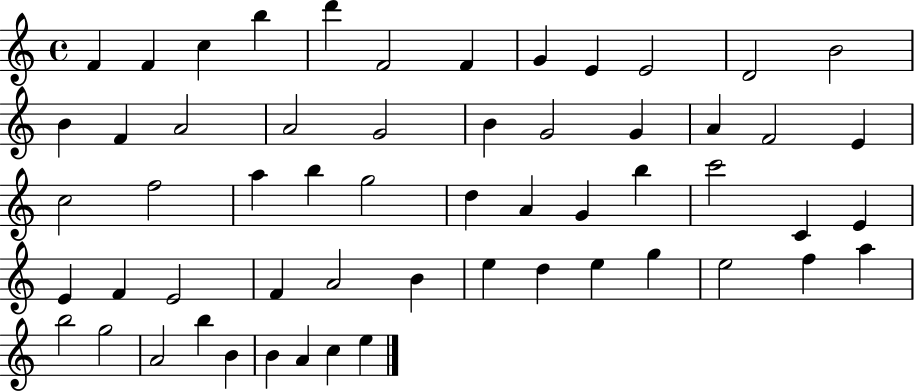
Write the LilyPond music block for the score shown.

{
  \clef treble
  \time 4/4
  \defaultTimeSignature
  \key c \major
  f'4 f'4 c''4 b''4 | d'''4 f'2 f'4 | g'4 e'4 e'2 | d'2 b'2 | \break b'4 f'4 a'2 | a'2 g'2 | b'4 g'2 g'4 | a'4 f'2 e'4 | \break c''2 f''2 | a''4 b''4 g''2 | d''4 a'4 g'4 b''4 | c'''2 c'4 e'4 | \break e'4 f'4 e'2 | f'4 a'2 b'4 | e''4 d''4 e''4 g''4 | e''2 f''4 a''4 | \break b''2 g''2 | a'2 b''4 b'4 | b'4 a'4 c''4 e''4 | \bar "|."
}